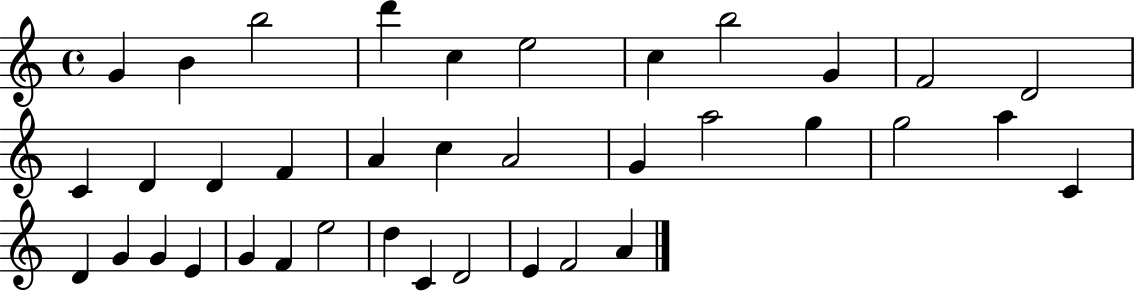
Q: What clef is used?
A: treble